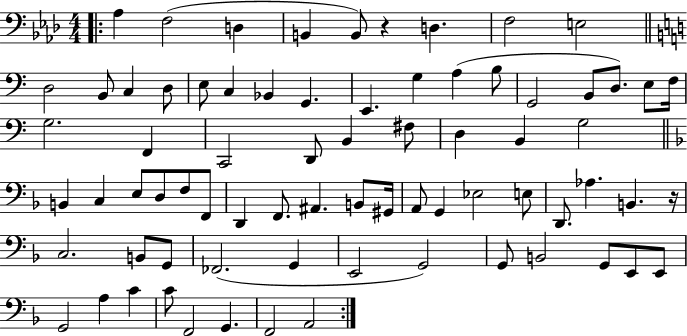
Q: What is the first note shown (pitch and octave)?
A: Ab3